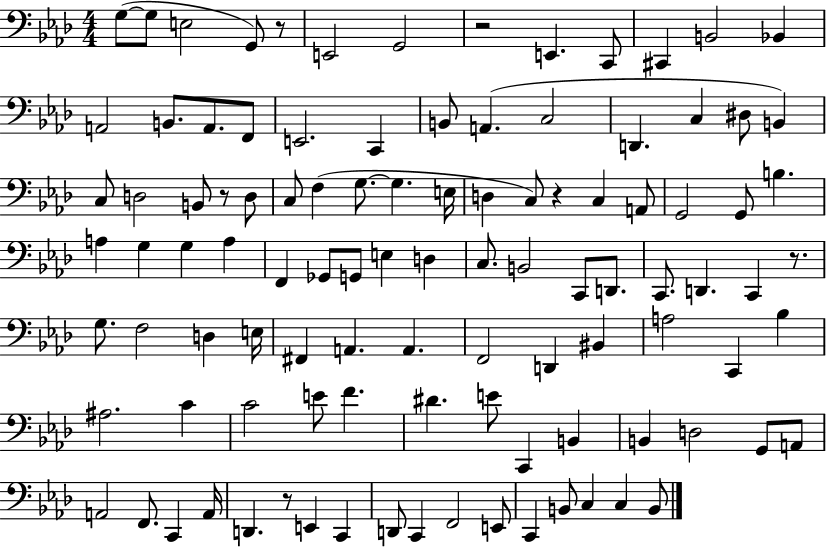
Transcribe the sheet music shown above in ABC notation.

X:1
T:
M:4/4
L:1/8
K:Ab clef=bass
(G,- G, =E,4 G,,) z | =E,,4 G,,4 | z4 =E,,3 C,, | ^C,,2 =B,,4 _B,,2 |
=A,,4 =B,,3/2 =A,,3/2 F,, | =E,,6 C,,2 | =B,, (=A,,3 C,4 | =D,,3 C,2 ^D, =B,,2) |
C, =D,4 =B,, z =D, | C, (F,2 G,3/2- G,3 =E,/2 | =D,2 C,) z2 C,2 =A,, | G,,4 G,, =B,3 |
=A,2 G,2 G,2 =A,2 | F,,2 _G,, =G,, =E,2 =D,2 | C,3/2 =B,,4 C,, =D,,3/2 | C,,3/2 =D,,3 C,,2 z3/2 |
G,3/2 F,4 =D,2 =E,/2 | ^F,,2 =A,,3 =A,,3 | F,,4 =D,,2 ^B,,2 | =A,4 C,,2 B,2 |
^A,6 C2 | C4 =E F3 | ^D3 =E C,,2 =B,,2 | =B,,2 =D,4 G,, =A,, |
=A,,4 F,,3/2 C,,2 =A,,/2 | =D,,3 z =E,,2 C,,2 | =D,, C,,2 F,,4 =E,, | C,,2 =B,, C,2 C,2 =B,, |]